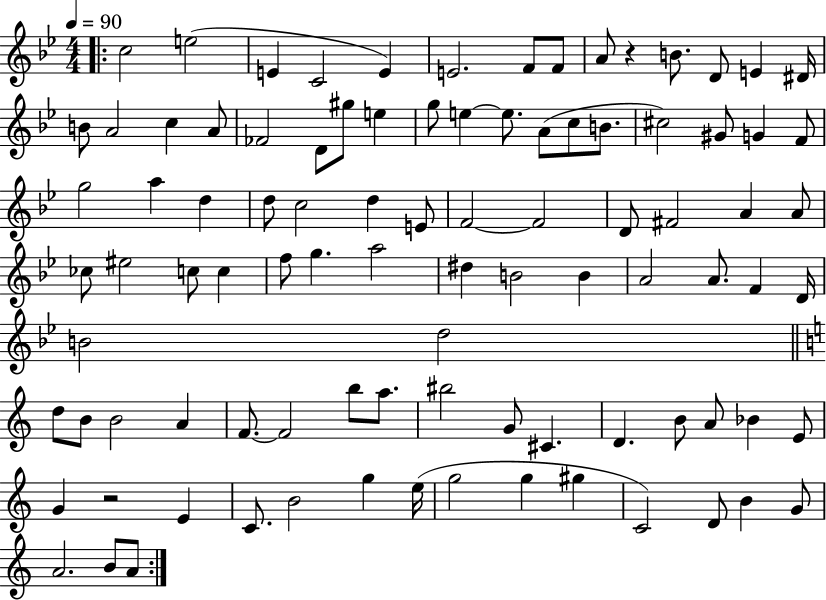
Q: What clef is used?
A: treble